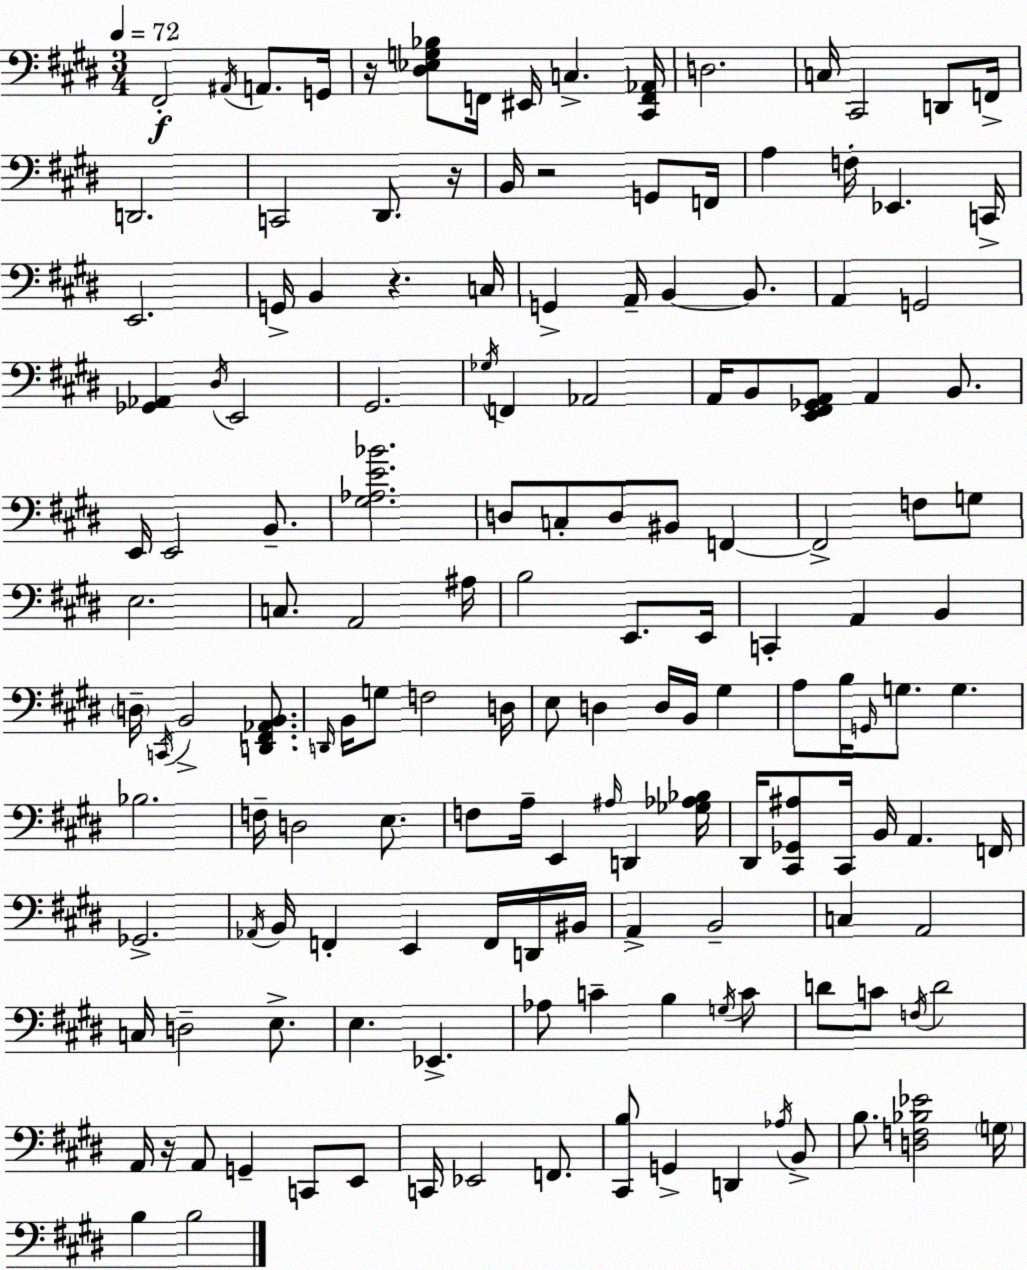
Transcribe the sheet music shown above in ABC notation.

X:1
T:
M:3/4
L:1/8
Q:1/4=72
K:E clef=bass
!f!.F,,4 {/^A,,/2} =A,,3/2 =G,,/2 | z/2 [D,_E,=G,_B,] =F,,/2 ^E,,/2 !accent!=C,3 [^C,,=F,,_A,,]/2 | =D,6 | =C,/2 ^C,,4 =D,, !accent!=F,,/2 |
=D,,6 | =C,,4 D,,3/2 z/2 | B,,/2 z4 =G,, =F,,/2 | A,2 .=F,/2 _E,,3 !accent!=C,,/2 |
E,,6 | !accent!=G,,/2 B,,2 z3 =C,/2 | !accent!=G,,2 !tenuto!A,,/2 B,,2- B,,3/2 | A,,2 =G,,4 |
[_G,,_A,,]2 {/D,/2} E,,4 | G,,6 | {/_G,/2} =F,,2 _A,,4 | A,,/2 B,, [E,,F,,_G,,A,,] A,,2 B,,3/2 |
E,,/2 E,,4 !tenuto!B,,3/2 | [G,_A,E_B]6 | =D, .=C, =D, ^B,, =F,,2- | !accent!=F,,4 =F, =G, |
E,6 | =C,3/2 A,,4 ^A,/2 | B,4 E,,3/2 E,,/2 | .=C,,2 A,,2 B,,2 |
!tenuto!=D,/2 {/=C,,/2} !accent!B,,4 [=D,,F,,_A,,B,,]3/2 | {=D,,/2} B,,/2 =G, =F,4 =D,/2 | E, =D,2 =D,/2 B,,/2 G,2 | A, B,/2 {=G,,/2} =G,3/2 =G,3 |
_B,6 | !tenuto!=F,/2 =D,4 E,3/2 | =F, !tenuto!A,/2 E,,2 {^A,/2} =D,,2 [_G,_A,_B,]/2 | D,,/2 [C,,_G,,^A,] C,,/2 B,,/2 =A,,3 =F,,/2 |
!accent!_G,,6 | {/_A,,/2} B,,/2 .=F,,2 E,,2 =F,,/2 =D,,/2 ^B,,/2 | !accent!A,,2 !tenuto!B,,4 | =C,2 A,,4 |
=C,/2 !tenuto!=D,4 !accent!E,3/2 | E,3 !accent!_E,,3 | _A, !tenuto!=C2 B,2 {/=G,/2} =C | =D =C {/=F,/2} =D4 |
A,,/2 z/2 A,, !tenuto!=G,,2 =C,, E,, | =C,,/2 _E,,4 =F,,3/2 | [C,,B,] !accent!=G,,2 =D,,2 {/_A,/2} !accent!B,, | B,3/2 [=D,=F,_B,_E]4 =G,/2 |
B,2 B,4 |]